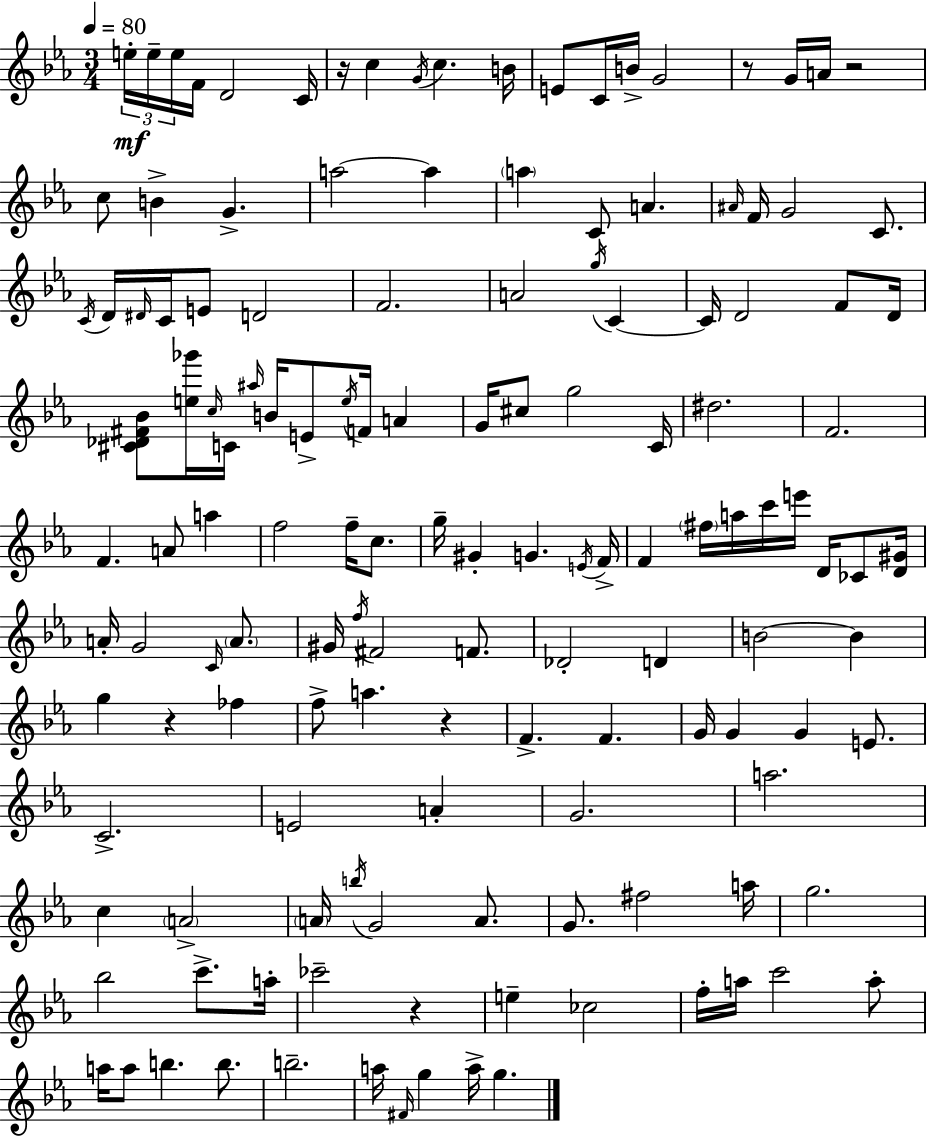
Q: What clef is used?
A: treble